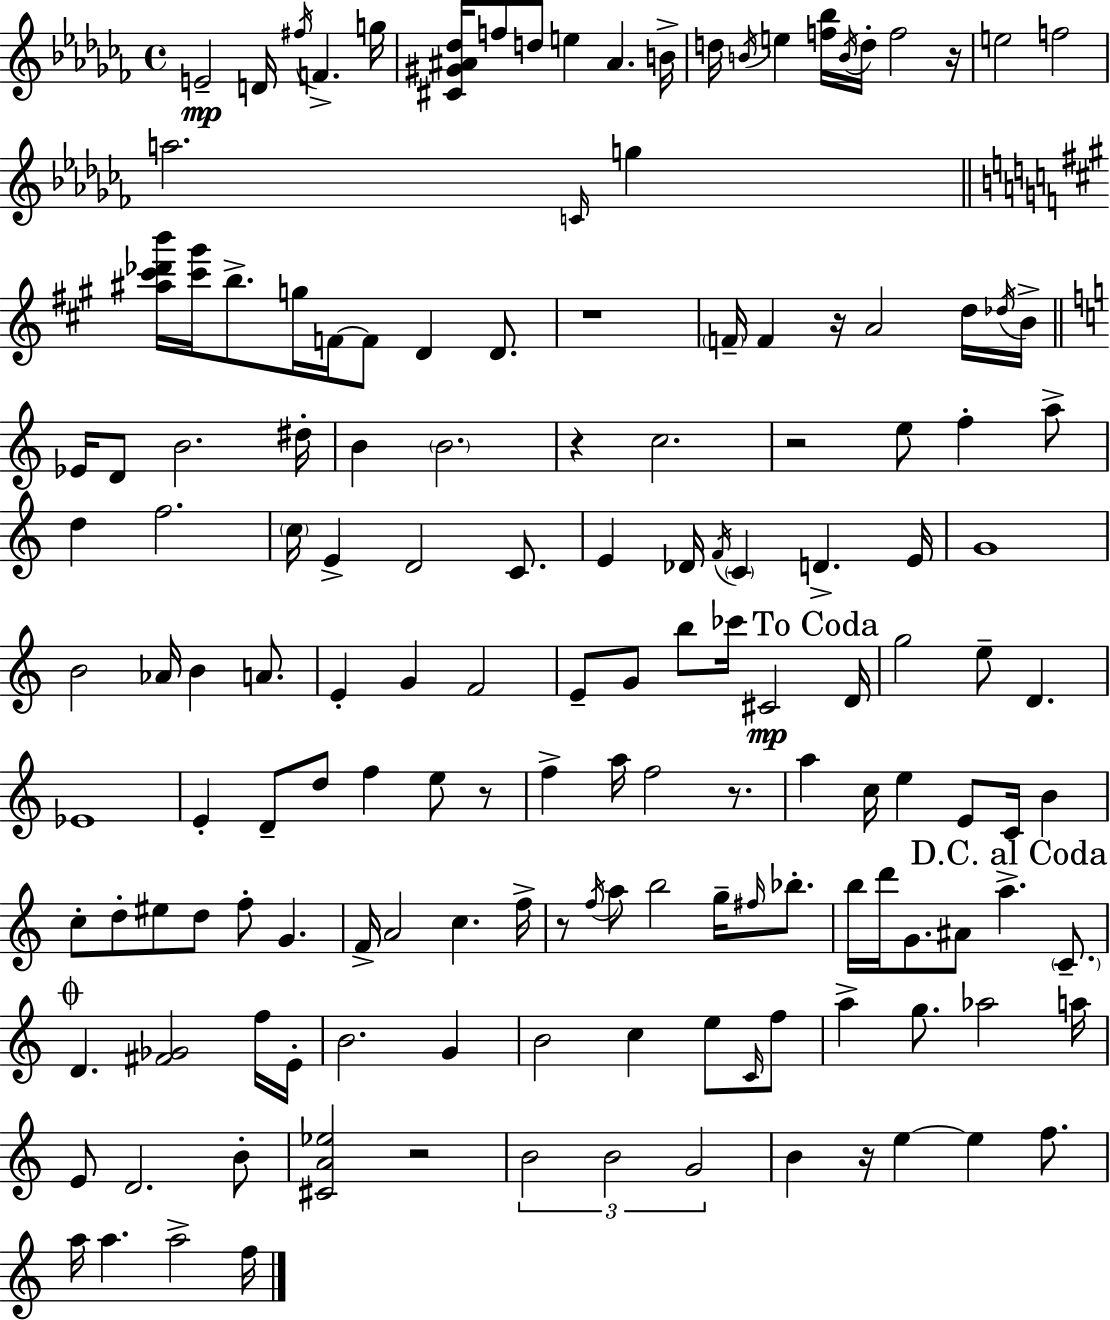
{
  \clef treble
  \time 4/4
  \defaultTimeSignature
  \key aes \minor
  e'2--\mp d'16 \acciaccatura { fis''16 } f'4.-> g''16 | <cis' gis' ais' des''>16 f''8 d''8 e''4 ais'4. b'16-> | d''16 \acciaccatura { b'16 } e''4 <f'' bes''>16 \acciaccatura { b'16 } d''16-. f''2 r16 | e''2 f''2 | \break a''2. \grace { c'16 } g''4 | \bar "||" \break \key a \major <ais'' cis''' des''' b'''>16 <cis''' gis'''>16 b''8.-> g''16 f'16~ f'8 d'4 d'8. | r1 | \parenthesize f'16-- f'4 r16 a'2 d''16 \acciaccatura { des''16 } b'16-> | \bar "||" \break \key c \major ees'16 d'8 b'2. dis''16-. | b'4 \parenthesize b'2. | r4 c''2. | r2 e''8 f''4-. a''8-> | \break d''4 f''2. | \parenthesize c''16 e'4-> d'2 c'8. | e'4 des'16 \acciaccatura { f'16 } \parenthesize c'4 d'4.-> e'16 | g'1 | \break b'2 aes'16 b'4 a'8. | e'4-. g'4 f'2 | e'8-- g'8 b''8 ces'''16 cis'2\mp d'16 | \once \override Score.RehearsalMark.break-visibility = #begin-of-line-invisible \once \override Score.RehearsalMark.self-alignment-X = #RIGHT \mark "To Coda" g''2 e''8-- d'4. | \break ees'1 | e'4-. d'8-- d''8 f''4 e''8 r8 | f''4-> a''16 f''2 r8. | a''4 c''16 e''4 e'8 c'16 b'4 | \break c''8-. d''8-. eis''8 d''8 f''8-. g'4. | f'16-> a'2 c''4. f''16-> | r8 \acciaccatura { f''16 } a''8 b''2 g''16-- \grace { fis''16 } bes''8.-. | b''16 d'''16 g'8. ais'8 a''4.-> \parenthesize c'8.-- | \break \once \override Score.RehearsalMark.break-visibility = #begin-of-line-invisible \once \override Score.RehearsalMark.self-alignment-X = #RIGHT \mark "D.C. al Coda" <>^\markup { \musicglyph "scripts.coda" } d'4. <fis' ges'>2 f''16 e'16-. | b'2. g'4 | b'2 c''4 e''8 \grace { c'16 } f''8 | a''4-> g''8. aes''2 a''16 | \break e'8 d'2. b'8-. | <cis' a' ees''>2 r2 | \tuplet 3/2 { b'2 b'2 g'2 } | b'4 r16 e''4~ e''4 f''8. | \break a''16 a''4. a''2-> f''16 | \bar "|."
}